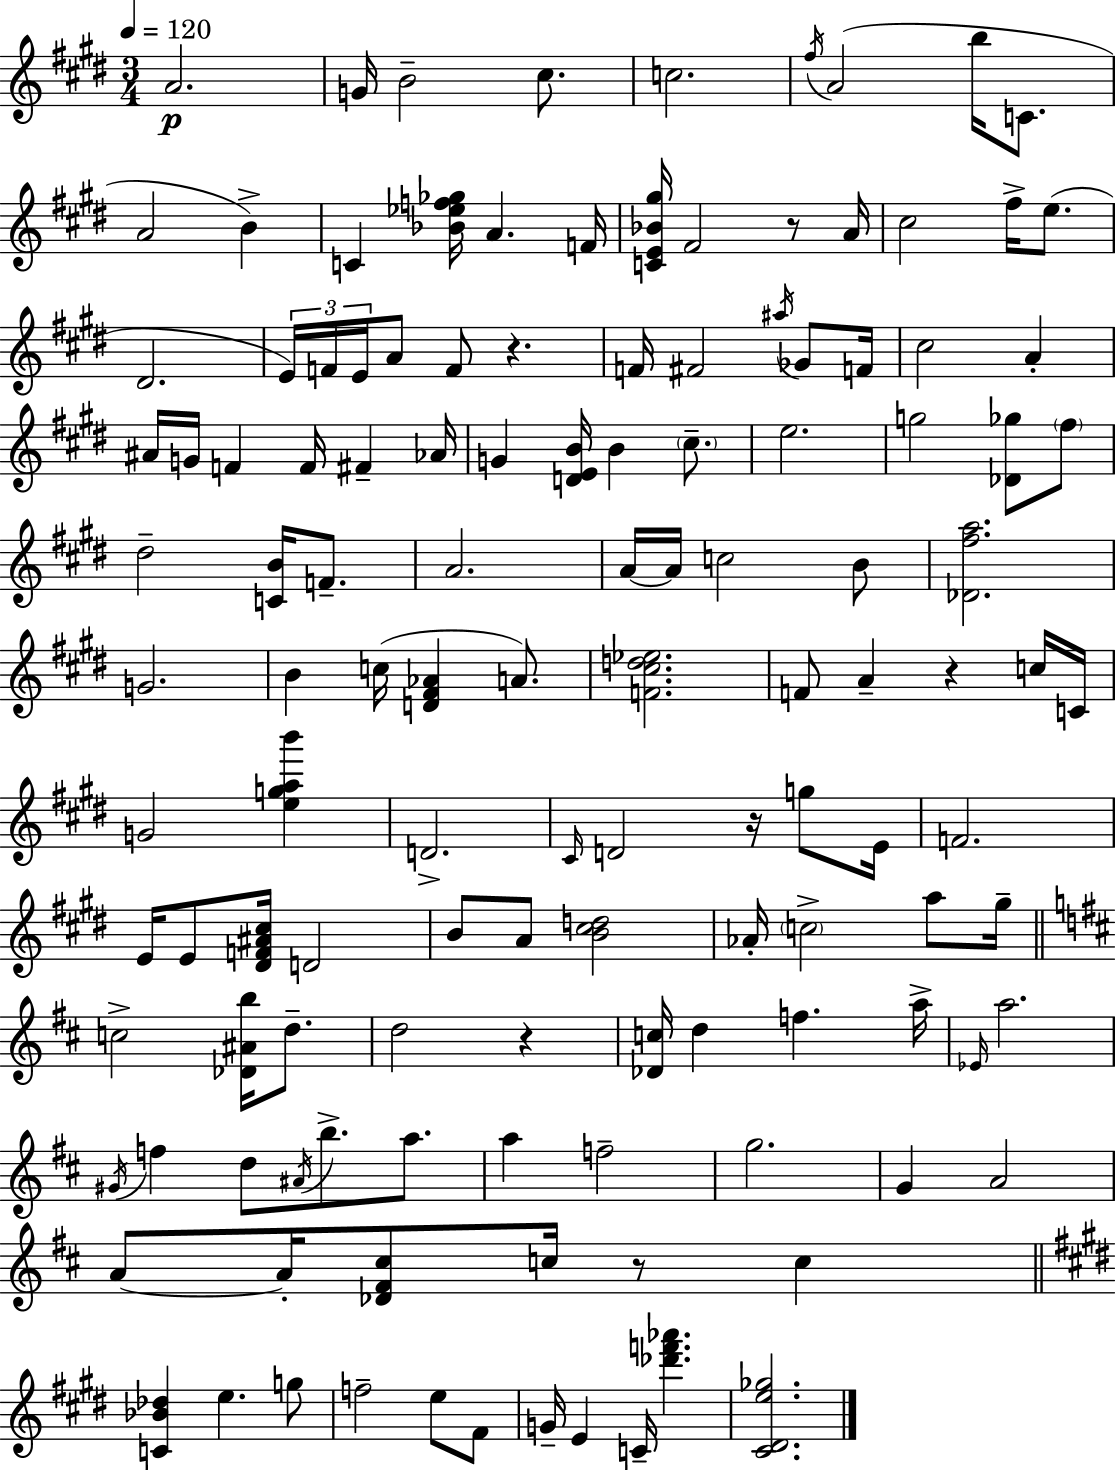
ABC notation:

X:1
T:
M:3/4
L:1/8
Q:1/4=120
K:E
!p!A6 | =G/2 !tenuto!B4 c3/2 | =c6 | {/f/2} (A4 b/2 =C3/2 |
A4 !accent!B2) | =C2 [_B_e=f_g]/2 A3 =F/2 | [=CE_Bg]/2 F4 z A/2 | c4 !accent!f/2 (e3/2 |
D6 | (3E/2) =F/2 E/2 A =F z3 | =F/2 ^F4 {/^a/2} _G =F/2 | c4 .A2 |
^A/2 =G/2 =F2 =F/2 !tenuto!^F2 _A/2 | =G2 [=DEB]/2 B2 !tenuto!c3/2 | e6 | =g4 [_D_g] f |
!tenuto!d4 [=CB]/2 !tenuto!=F3/2 | A6 | A/2- A/2 =c4 B | [_Dfa]6 |
=G6 | B2 (=c/2 [=DF_A]2 =A3/2) | [=Fc=d_e]6 | =F !tenuto!A2 z2 =c/2 =C/2 |
=G4 [e=gab']2 | !accent!=D6 | {C/2} =D4 z/2 =g E/2 | =F6 |
E/2 E [D=F^Ac]/2 =D4 | B A [Bc=d]4 | ._A/2 !accent!=c4 =a !tenuto!g/2 ||
K:D
!accent!=c4 [_D^Ab]/2 !tenuto!=d3/2 | d4 z2 | [_D=c]/2 =d2 =f3 !accent!a/2 | {_E/2} a6 |
{/^G/2} =f2 d {/^A/2} !accent!b3/2 =a3/2 | a2 !tenuto!=f4 | g6 | G2 A4 |
A- .A/2 [_DFc] =c/2 z =c2 ||
K:E
[=C_B_d]2 e3 =g | !tenuto!=f4 e ^F | !tenuto!=G/2 E2 !tenuto!=C/2 [_d'=f'_a']3 | [CDe_g]6 |]